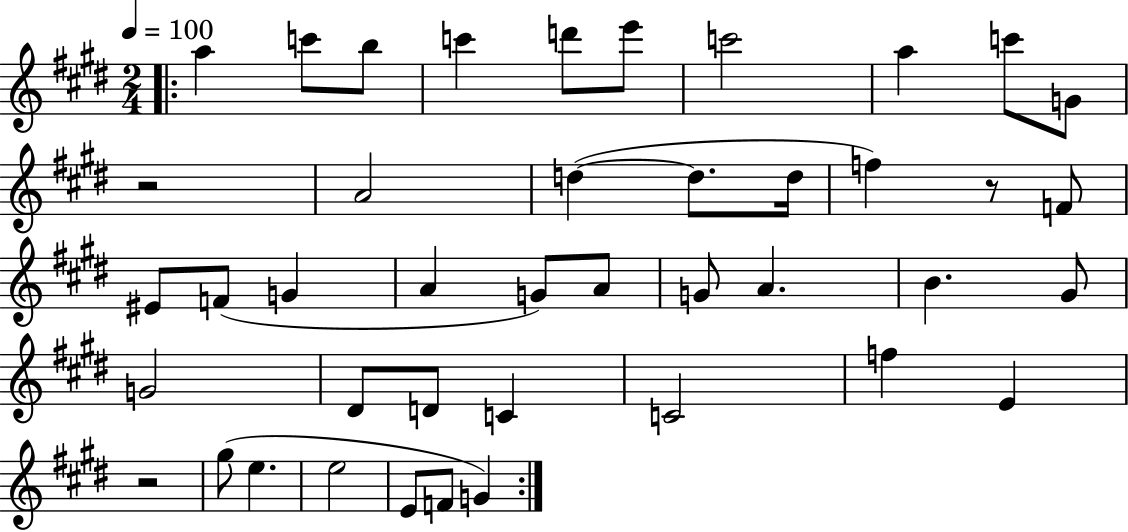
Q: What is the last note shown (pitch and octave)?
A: G4